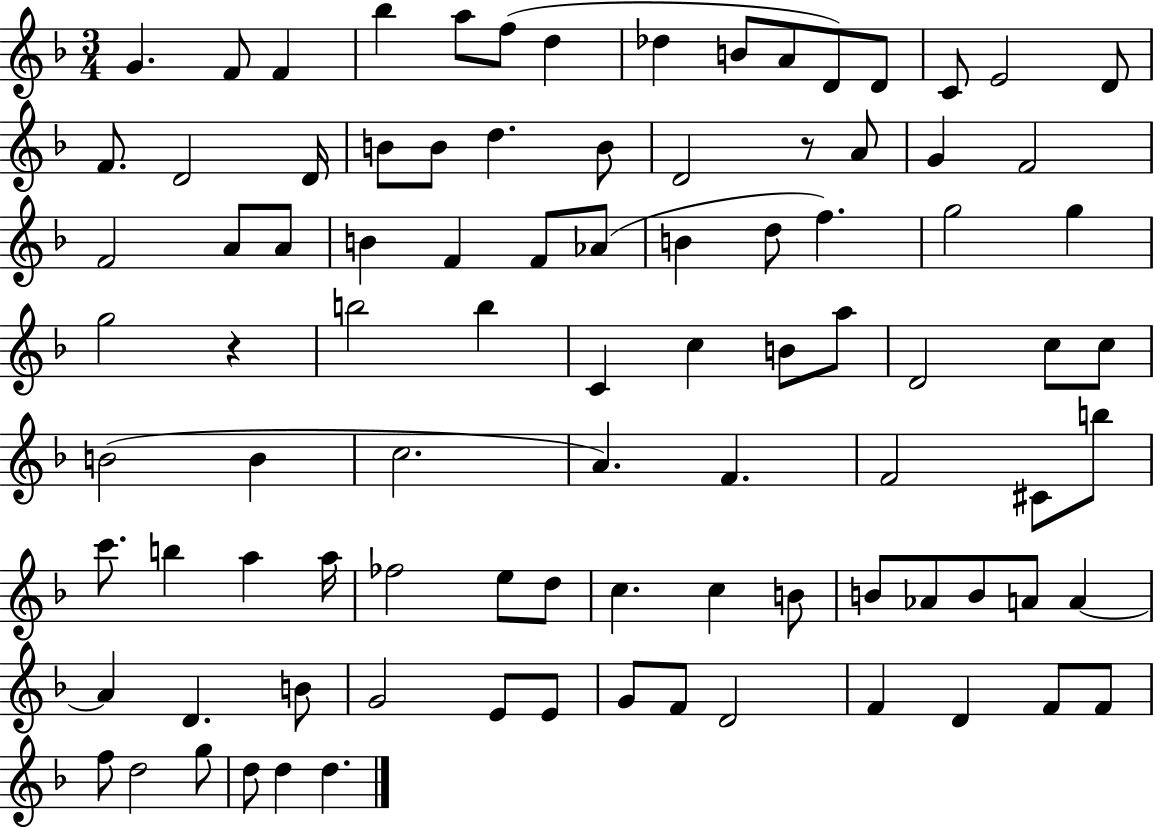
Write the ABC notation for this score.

X:1
T:
M:3/4
L:1/8
K:F
G3 F F2 | b2 a (f d2 | _d2 =B A =D) =D | C E4 D |
F3/2 D4 D/2 | =B =B d3 =B | D4 z A | G2 F4 |
F4 A A | =B2 F2 F (_A | =B2 d f3) | g4 g2 |
g4 z2 | =b4 =b2 | C2 c2 =B a | D4 c c |
(=B4 =B2 | c6 | A3) F3 | F4 ^C =b |
c'3/2 =b2 a2 a/2 | _f4 e d | c3 c2 =B | =B _A =B =A =A2- |
A2 D3 =B | G4 E E | G F D4 | F2 D2 F F |
f d4 g | d d2 d3 |]